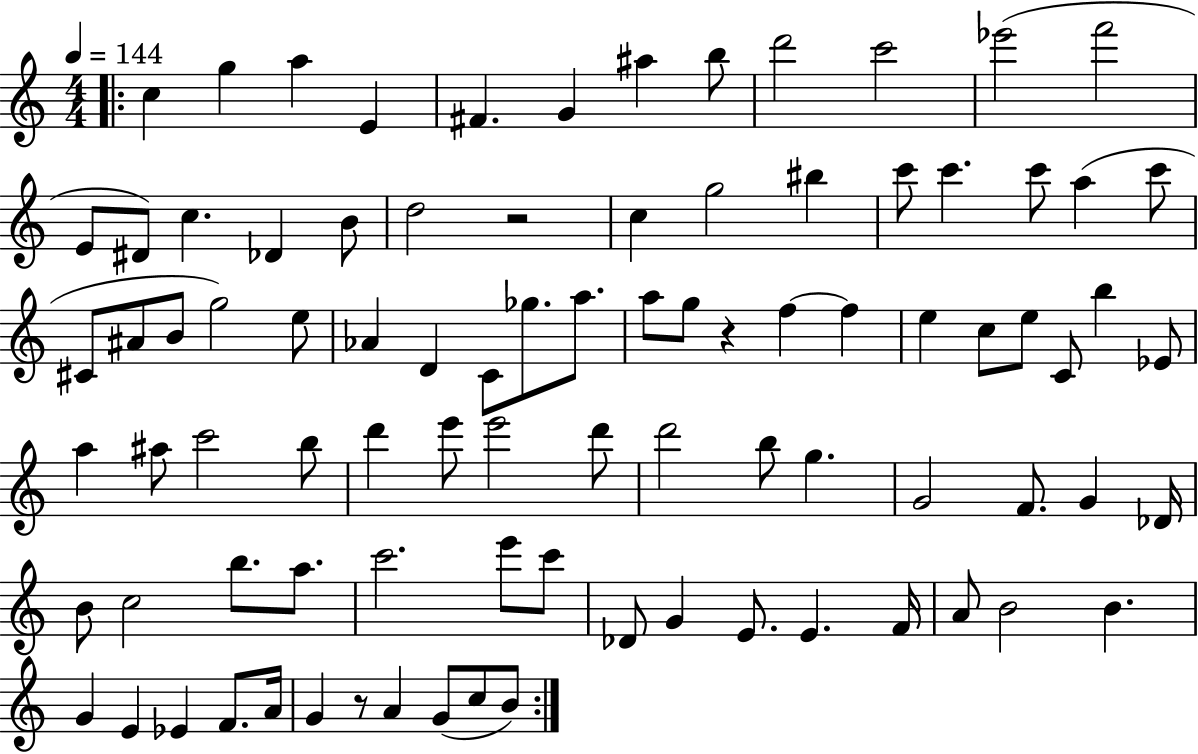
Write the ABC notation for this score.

X:1
T:
M:4/4
L:1/8
Q:1/4=144
K:C
|: c2 g2 a2 E2 | ^F3 G2 ^a2 b | d'4 c'4 | (_e'4 f'4 |
E ^D) c3 _D2 B | d4 z4 | c2 g4 ^b2 | c' c'3 c' (a2 c' |
^C ^A B g4) e | _A2 D2 C _g3/2 =a3/2 | a g z2 f2- f2 | e2 c e C b2 _E |
a2 ^a c'4 b | d'2 e' e'4 d' | d'4 b g3 | G4 F3/2 G2 _D/2 |
B c4 b3/2 a3/2 | c'6 e' c' | _D G2 E3/2 E3 F/2 | A B4 B3 |
G2 E2 _E2 F3/2 A/2 | G2 z A2 (G c B) :|